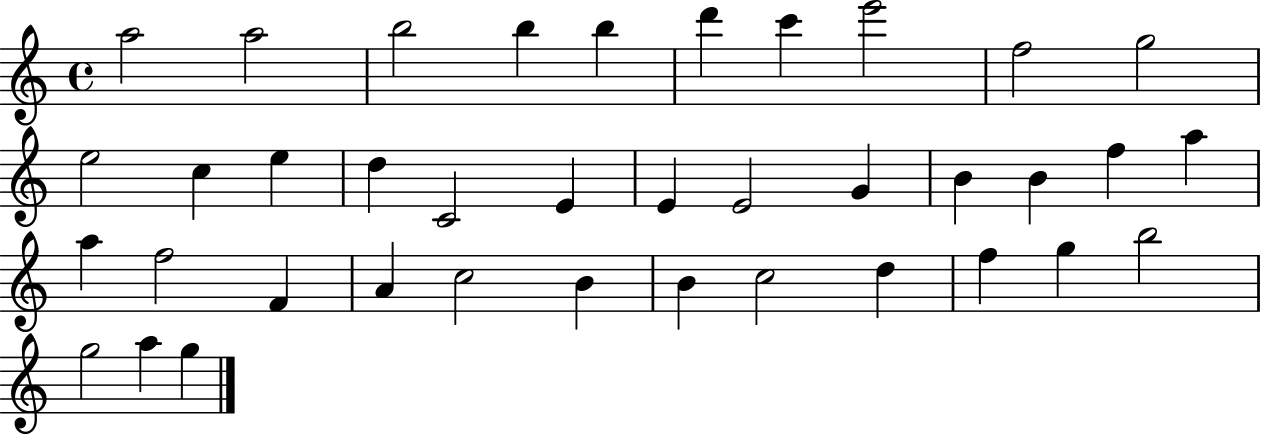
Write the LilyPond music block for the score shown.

{
  \clef treble
  \time 4/4
  \defaultTimeSignature
  \key c \major
  a''2 a''2 | b''2 b''4 b''4 | d'''4 c'''4 e'''2 | f''2 g''2 | \break e''2 c''4 e''4 | d''4 c'2 e'4 | e'4 e'2 g'4 | b'4 b'4 f''4 a''4 | \break a''4 f''2 f'4 | a'4 c''2 b'4 | b'4 c''2 d''4 | f''4 g''4 b''2 | \break g''2 a''4 g''4 | \bar "|."
}